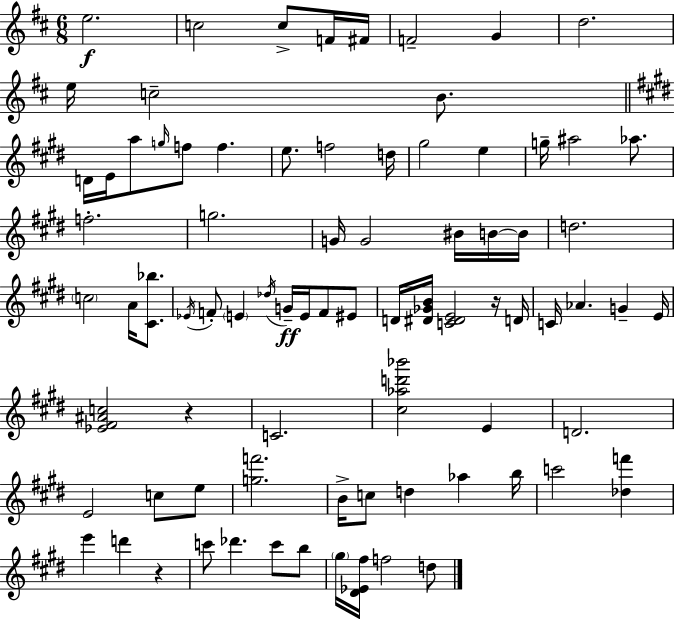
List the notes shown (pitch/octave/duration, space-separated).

E5/h. C5/h C5/e F4/s F#4/s F4/h G4/q D5/h. E5/s C5/h B4/e. D4/s E4/s A5/e {G5/s} F5/e F5/q. E5/e. F5/h D5/s G#5/h E5/q G5/s A#5/h Ab5/e. F5/h. G5/h. G4/s G4/h B#4/s B4/s B4/s D5/h. C5/h A4/s [C#4,Bb5]/e. {Eb4/s} F4/e E4/q {Db5/s} G4/s E4/s F4/e E#4/e D4/s [D#4,Gb4,B4]/s [C4,D#4,E4]/h R/s D4/s C4/s Ab4/q. G4/q E4/s [Eb4,F#4,A#4,C5]/h R/q C4/h. [C#5,Ab5,D6,Bb6]/h E4/q D4/h. E4/h C5/e E5/e [G5,F6]/h. B4/s C5/e D5/q Ab5/q B5/s C6/h [Db5,F6]/q E6/q D6/q R/q C6/e Db6/q. C6/e B5/e G#5/s [D#4,Eb4,F#5]/s F5/h D5/e